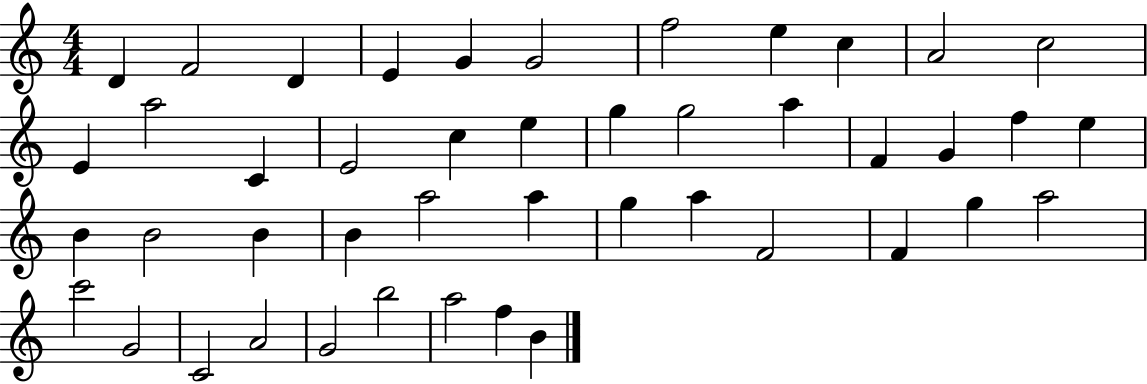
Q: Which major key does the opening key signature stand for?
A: C major